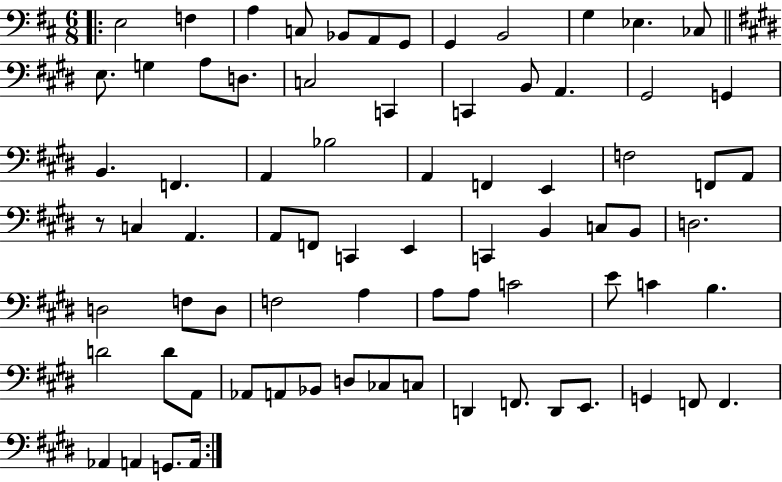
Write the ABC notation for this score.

X:1
T:
M:6/8
L:1/8
K:D clef=bass
|: E,4 =F,2 | A,2 =C, _B,, A,, G,, | G,,2 B,,4 | G,2 _E,3 _C, ||
K:E clef=bass
E,3/2 =G,2 A, =D,3/2 | =C,4 =C,,2 | =C,,2 B,, A,,3 | G,,4 =G,,2 |
B,,3 =F,,3 | A,,2 _B,4 | A,,2 =F,,2 E,,2 | =F,4 =F,, A,, |
z =C,2 A,,3 | A,, =F,, =C,,2 E,,2 | =C,,2 B,,2 =C, B,, | =D,6 |
=D,4 =F, =D, | =F,4 A,2 | A, A, =C4 | E =C2 B,3 |
=D4 =D A,, | _A,, =A,, _B,, =D, _C, =C, | =D,,2 =F,,3/2 =D,, E,,3/2 | =G,,2 =F,, =F,,3 |
_A,,2 =A,,2 =G,,3/2 =A,,/2 :|